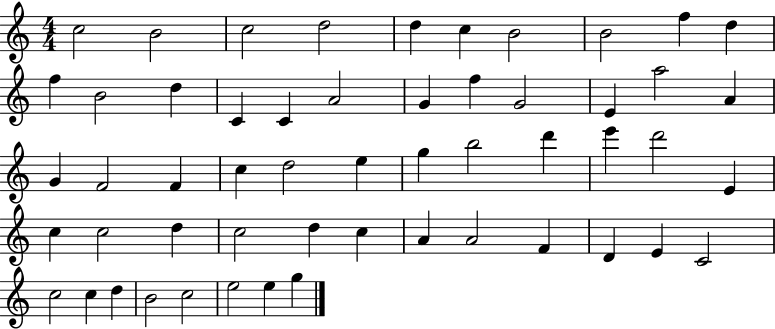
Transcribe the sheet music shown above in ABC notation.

X:1
T:
M:4/4
L:1/8
K:C
c4 B4 | c4 d4 | d2 c2 B4 | B4 f2 d2 |
f2 B4 d2 | C2 C2 A4 | G2 f2 G4 | E2 a4 A2 |
G2 F4 F2 | c2 d4 e2 | g2 b4 d'2 | e'2 d'4 E2 |
c2 c4 d2 | c4 d2 c2 | A2 A4 F2 | D2 E2 C4 |
c4 c2 d2 | B4 c4 | e4 e2 g2 |]